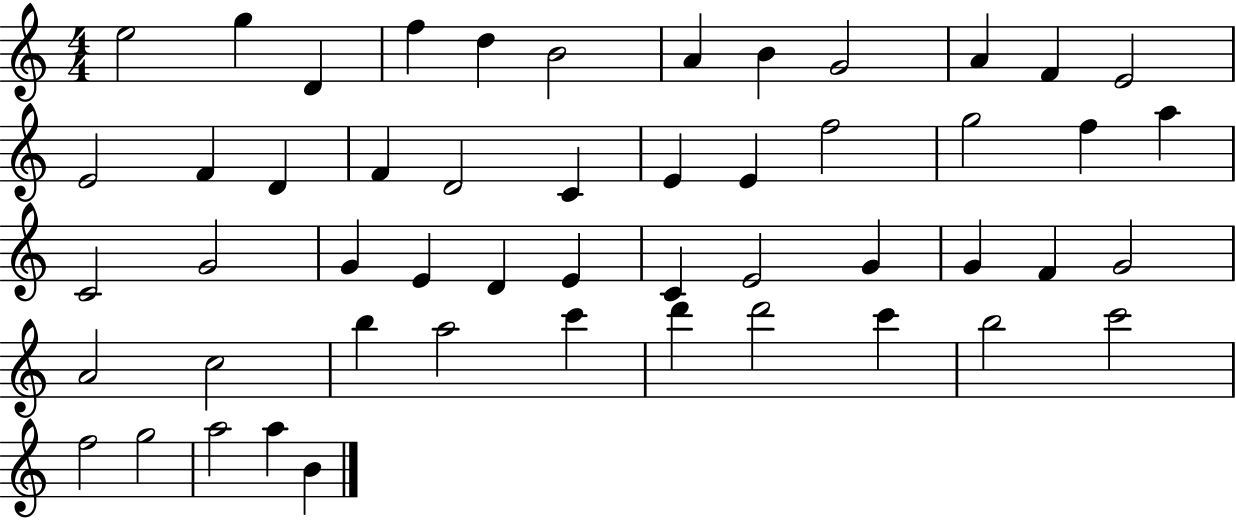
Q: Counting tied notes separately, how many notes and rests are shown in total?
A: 51